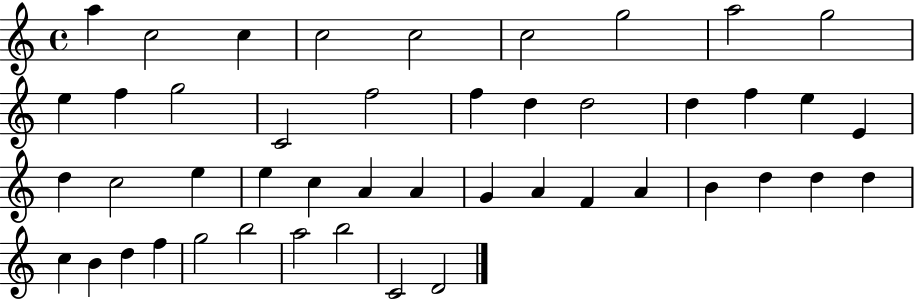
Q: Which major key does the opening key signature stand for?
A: C major